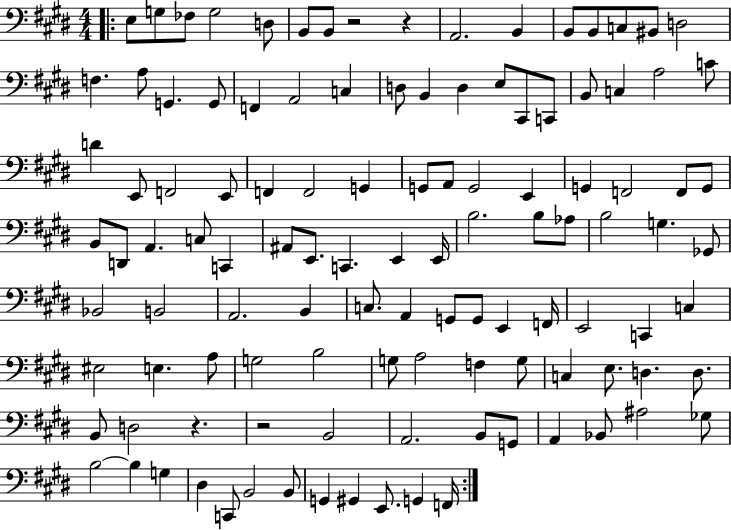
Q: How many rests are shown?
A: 4